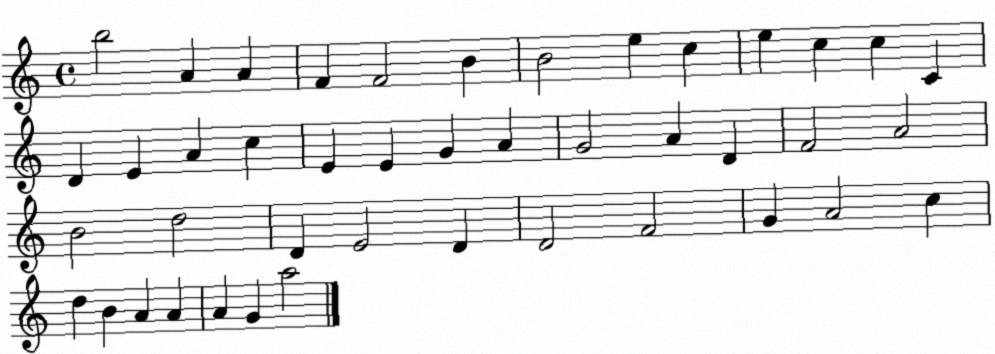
X:1
T:
M:C
L:1/8
K:C
b4 A2 A2 | F2 F4 B2 | B4 e2 c2 | e2 c2 c2 C2 |
D2 E2 A2 c2 | E2 E2 G2 A2 | G4 A2 D2 | F4 A4 |
B4 d4 | D2 E4 D2 | D4 F4 | G2 A4 c2 |
d2 B2 A2 A2 | A2 G2 a4 |]